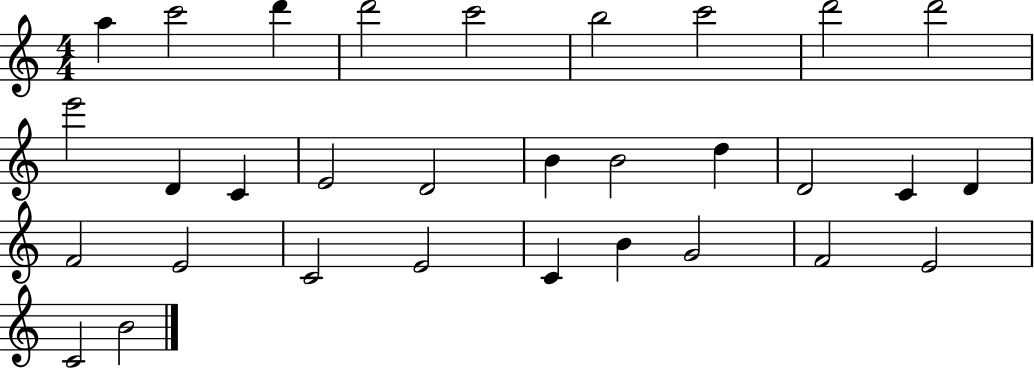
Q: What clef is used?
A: treble